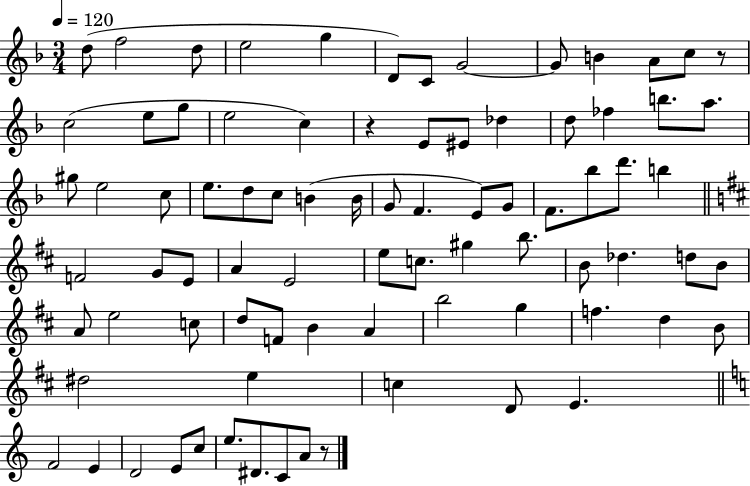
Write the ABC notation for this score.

X:1
T:
M:3/4
L:1/8
Q:1/4=120
K:F
(d f4 d | e4 g2 | D) C G4- | G =B2 A c z |
(c4 e g | e4 c2) | z2 E ^E _d2 | d _f2 =b3/2 a3/2 |
^g e4 c | e3/2 d c (=B2 =B/2 | G F3 E) G | F3/2 b d'3/2 =b2 ||
K:D
=F4 G E | A2 E4 | e =c3/2 ^g2 b3/2 | B _d3 =d B |
A e4 =c | d =F B2 A2 | b4 g2 | =f3 d2 B |
^d4 e2 | =c2 D E3 ||
K:Am
F4 E2 | D4 E c | e3/2 ^D3/2 C A z |]